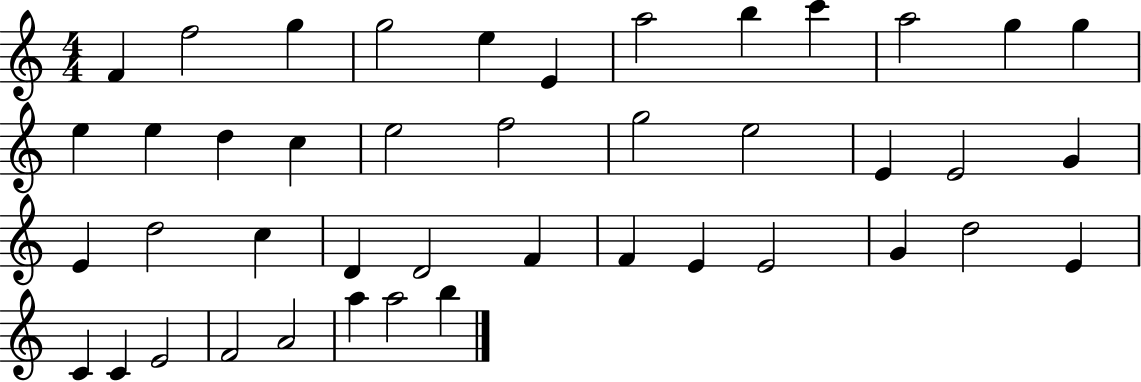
F4/q F5/h G5/q G5/h E5/q E4/q A5/h B5/q C6/q A5/h G5/q G5/q E5/q E5/q D5/q C5/q E5/h F5/h G5/h E5/h E4/q E4/h G4/q E4/q D5/h C5/q D4/q D4/h F4/q F4/q E4/q E4/h G4/q D5/h E4/q C4/q C4/q E4/h F4/h A4/h A5/q A5/h B5/q